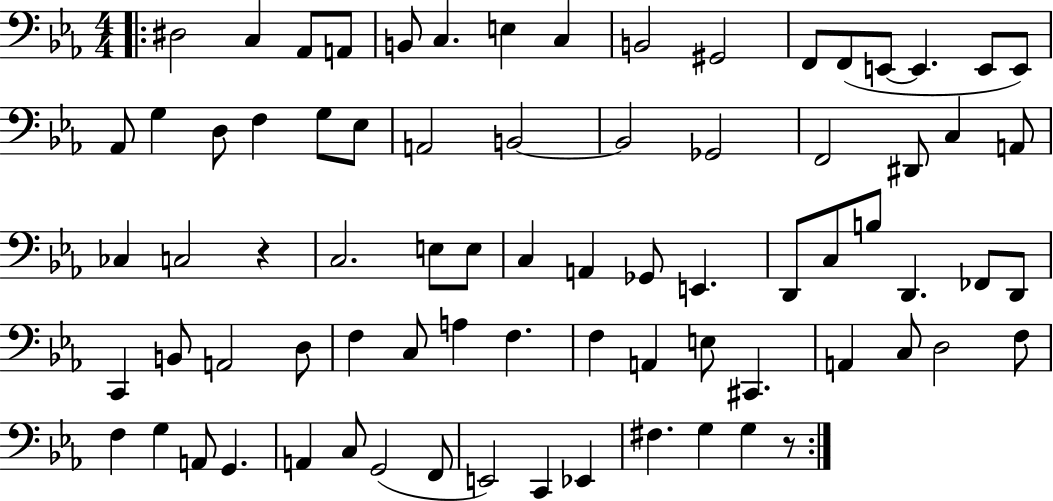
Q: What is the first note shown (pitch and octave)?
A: D#3